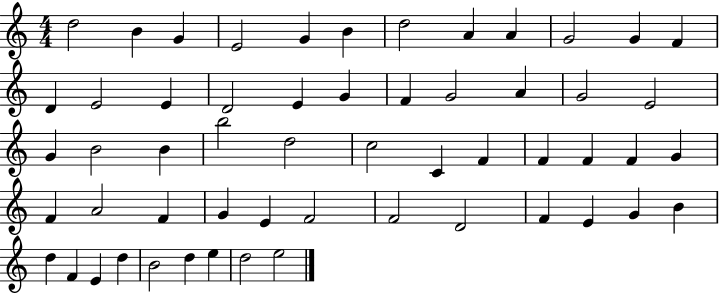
D5/h B4/q G4/q E4/h G4/q B4/q D5/h A4/q A4/q G4/h G4/q F4/q D4/q E4/h E4/q D4/h E4/q G4/q F4/q G4/h A4/q G4/h E4/h G4/q B4/h B4/q B5/h D5/h C5/h C4/q F4/q F4/q F4/q F4/q G4/q F4/q A4/h F4/q G4/q E4/q F4/h F4/h D4/h F4/q E4/q G4/q B4/q D5/q F4/q E4/q D5/q B4/h D5/q E5/q D5/h E5/h